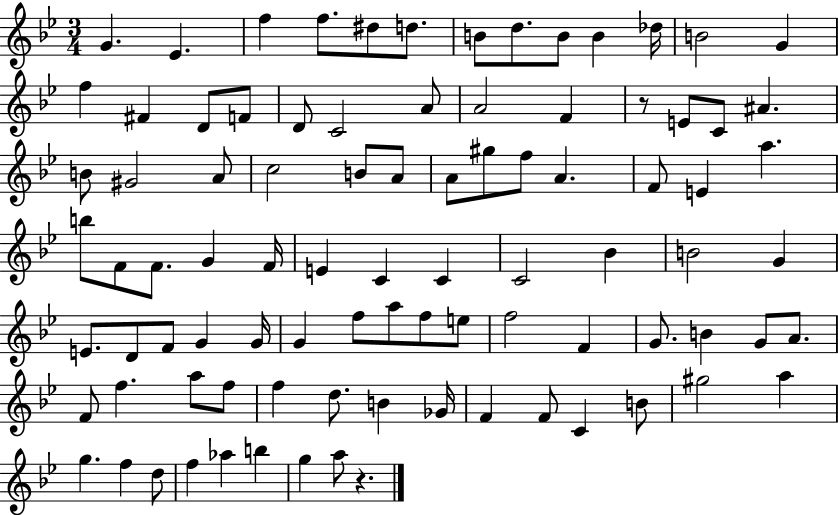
X:1
T:
M:3/4
L:1/8
K:Bb
G3 E3 | f2 f3/2 ^d =d3/2 | =B d3/2 =B =B2 _d/2 | =B4 G2 |
f2 ^F2 D =F | D C4 A | A4 F2 | z =E C ^A3 |
=B ^G4 A | c4 =B A | A ^g f A3 | F =E2 a3 |
=b F F3/2 G2 F/2 | =E2 C2 C2 | C4 B2 | =B4 G2 |
=E3/2 D F G2 G/2 | G2 f a f =e | f4 F2 | G3/2 =B2 G A3/2 |
F f3 a f | f2 d3/2 =B2 _G/2 | F2 F C2 =B | ^g4 a2 |
g3 f2 d | f2 _a2 =b2 | g2 a z3 |]